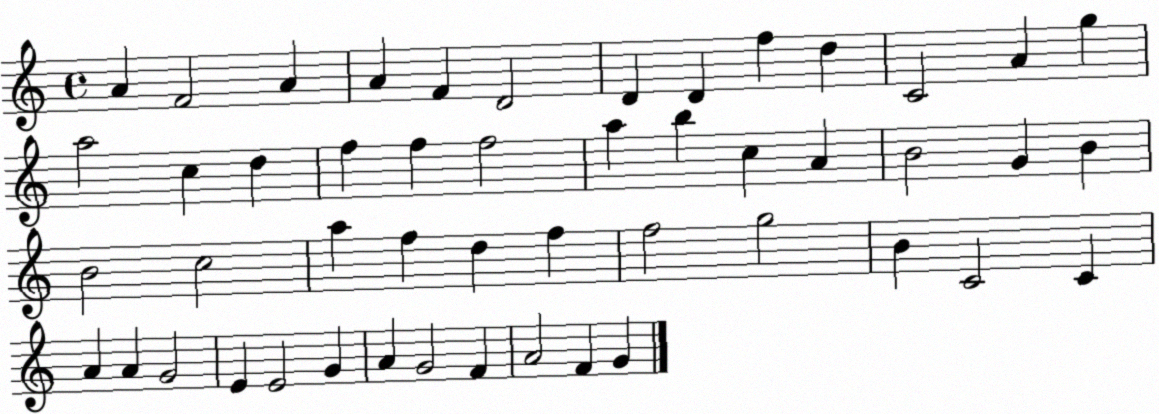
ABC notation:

X:1
T:
M:C
L:1/8
K:C
A2 F4 A2 | A2 F2 D4 | D2 D2 f2 d2 | C4 A2 g2 |
a4 c2 d2 | f2 f2 f4 | a2 b2 c2 A2 | B4 G2 B2 |
B4 c4 | a2 f2 d2 f2 | f4 g4 | B2 C4 C2 |
A2 A2 G4 | E2 E4 G2 | A2 G4 F2 | A4 F2 G2 |]